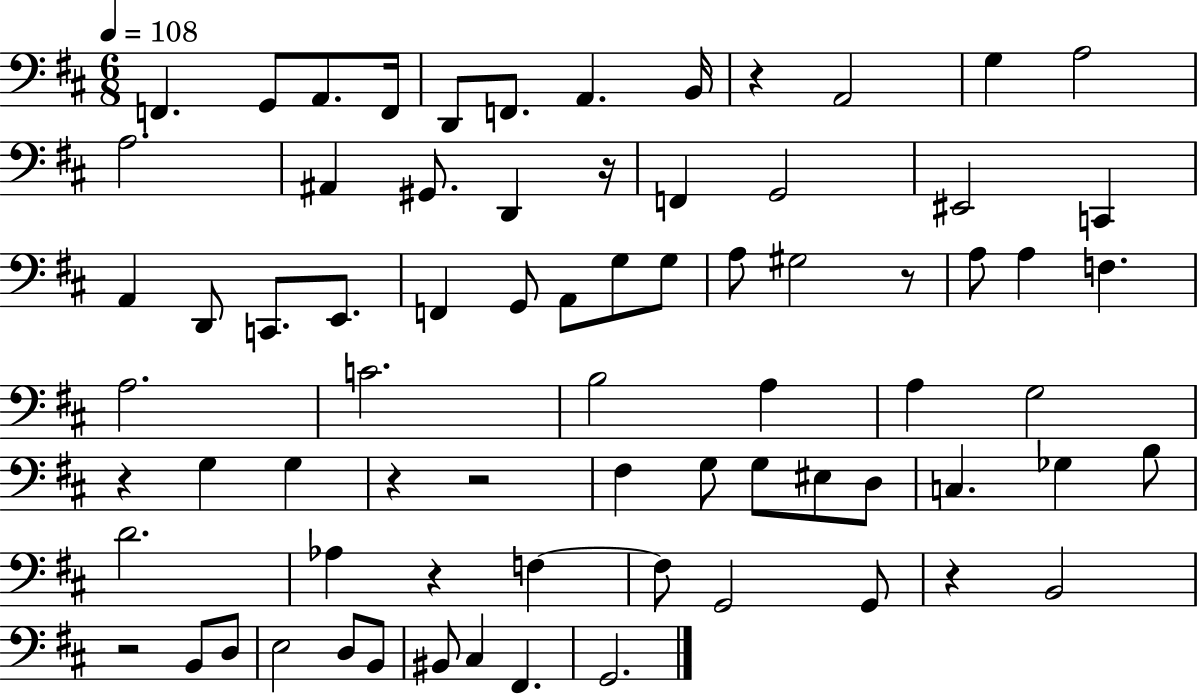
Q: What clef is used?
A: bass